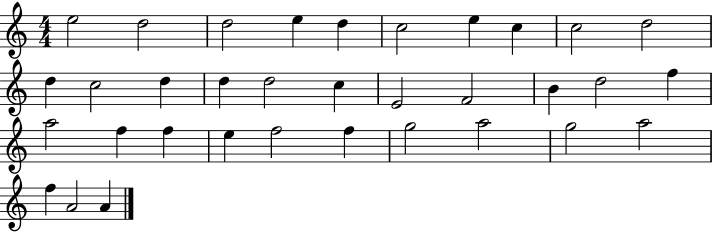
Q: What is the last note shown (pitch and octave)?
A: A4